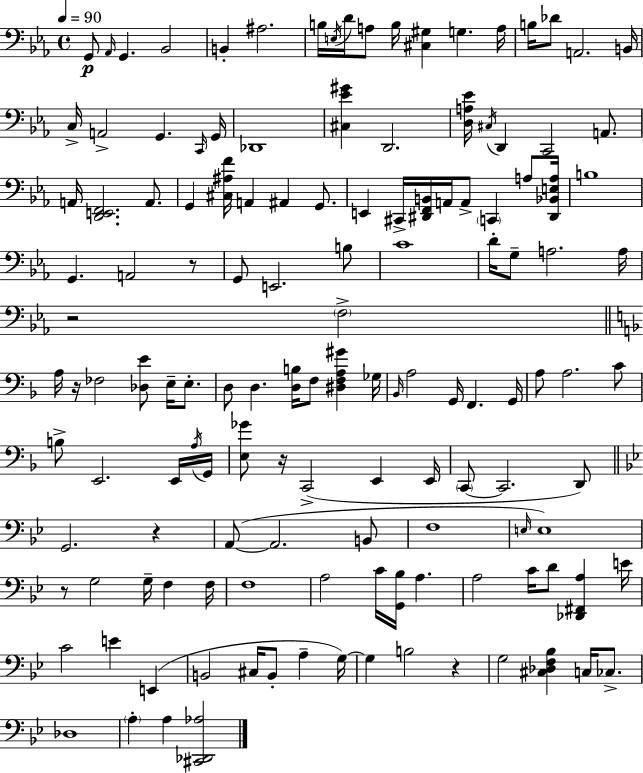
G2/e {Ab2/s} G2/q. Bb2/h B2/q A#3/h. B3/s {E3/s} D4/s A3/e B3/s [C#3,G#3]/q G3/q. A3/s B3/s Db4/e A2/h. B2/s C3/s A2/h G2/q. {C2/s} G2/s Db2/w [C#3,Eb4,G#4]/q D2/h. [D3,A3,Eb4]/s {C#3/s} D2/q C2/h A2/e. A2/s [D2,E2,F2]/h. A2/e. G2/q [C#3,A#3,F4]/s A2/q A#2/q G2/e. E2/q C#2/s [D#2,F2,B2]/s A2/s A2/e C2/q A3/e [D#2,Bb2,E3,A3]/s B3/w G2/q. A2/h R/e G2/e E2/h. B3/e C4/w D4/s G3/e A3/h. A3/s R/h F3/h A3/s R/s Fb3/h [Db3,E4]/e E3/s E3/e. D3/e D3/q. [D3,B3]/s F3/e [D#3,F3,A3,G#4]/q Gb3/s {Bb2/s} A3/h G2/s F2/q. G2/s A3/e A3/h. C4/e B3/e E2/h. E2/s {A3/s} G2/s [E3,Gb4]/e R/s C2/h E2/q E2/s C2/e C2/h. D2/e G2/h. R/q A2/e A2/h. B2/e F3/w {E3/s} E3/w R/e G3/h G3/s F3/q F3/s F3/w A3/h C4/s [G2,Bb3]/s A3/q. A3/h C4/s D4/e [Db2,F#2,A3]/q E4/s C4/h E4/q E2/q B2/h C#3/s B2/e A3/q G3/s G3/q B3/h R/q G3/h [C#3,Db3,F3,Bb3]/q C3/s Cb3/e. Db3/w A3/q A3/q [C#2,Db2,Ab3]/h